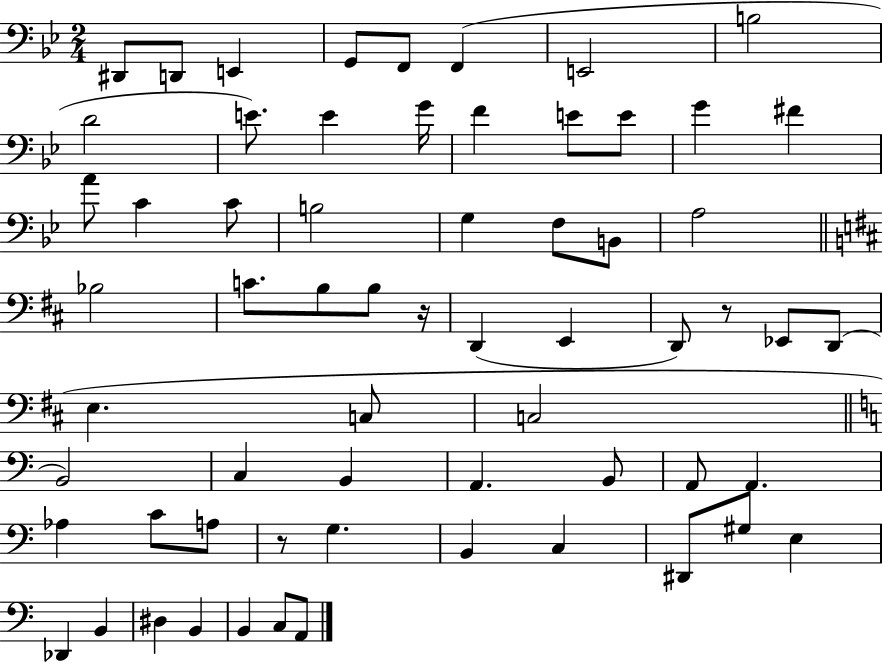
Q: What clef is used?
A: bass